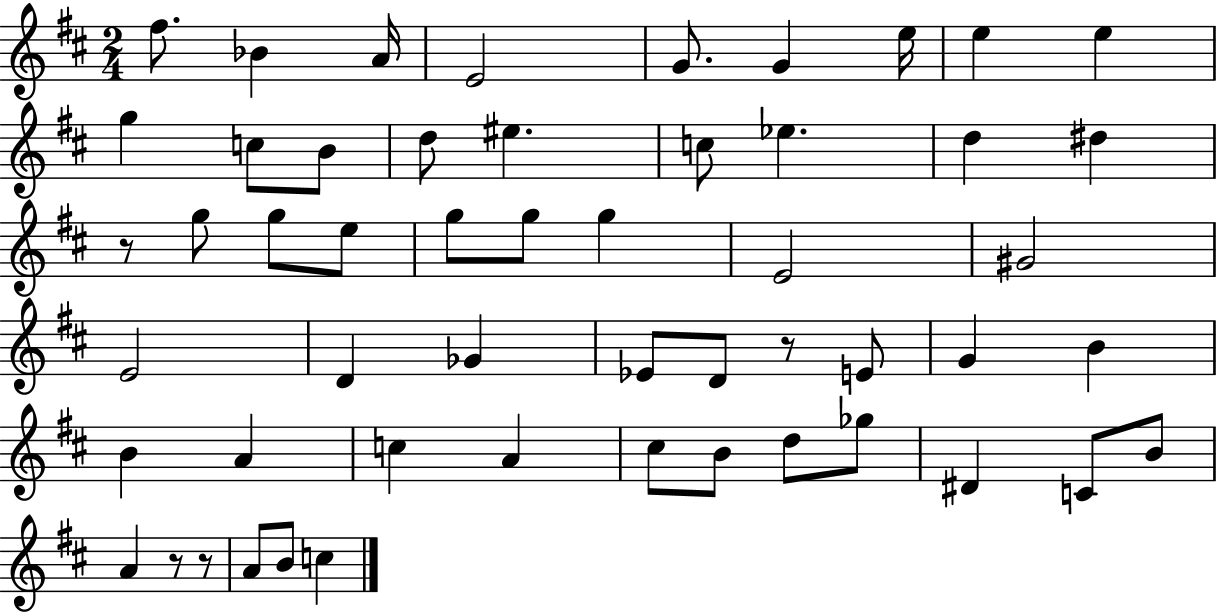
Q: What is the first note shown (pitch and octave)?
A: F#5